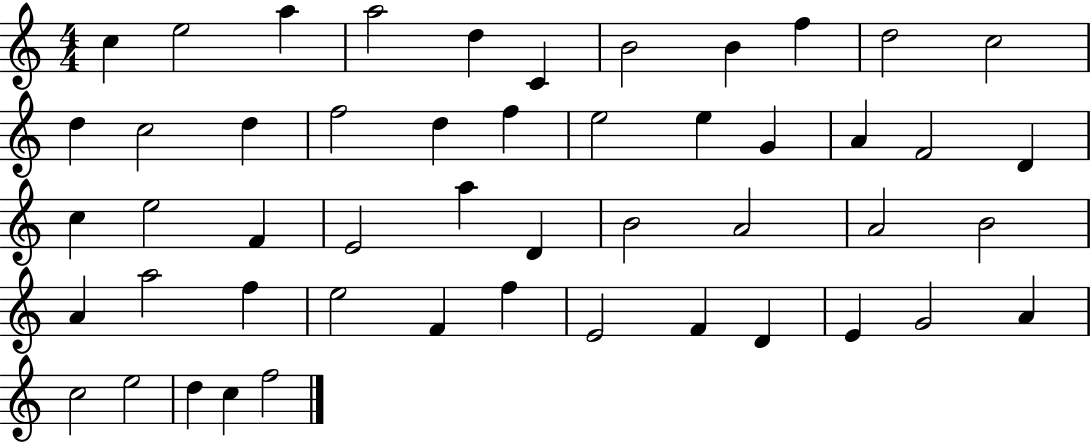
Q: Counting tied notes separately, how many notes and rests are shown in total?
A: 50